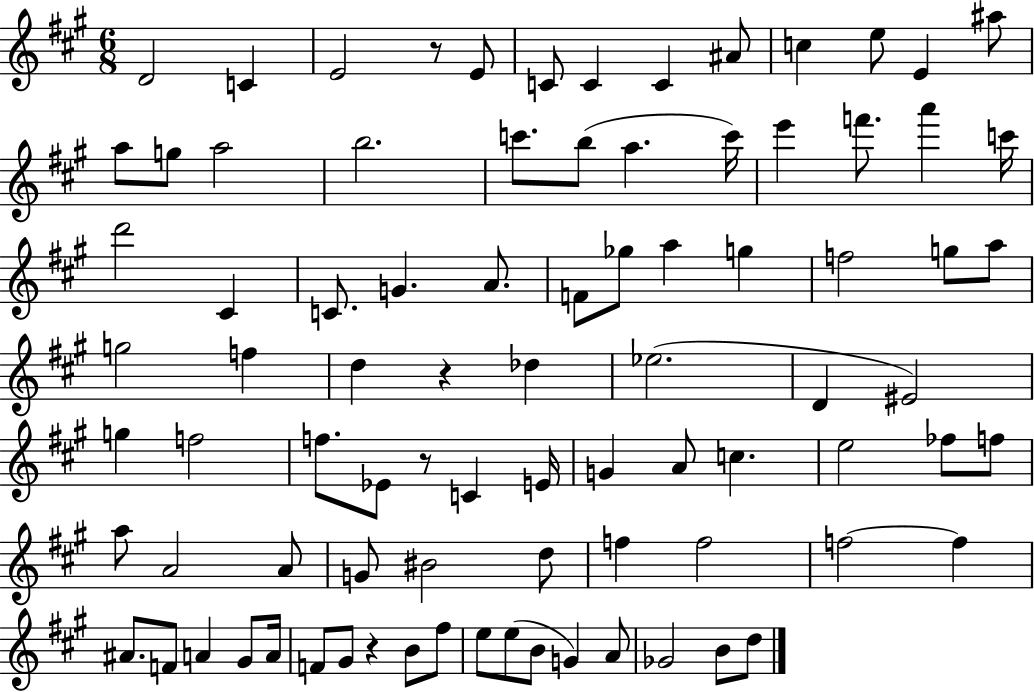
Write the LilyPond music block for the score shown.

{
  \clef treble
  \numericTimeSignature
  \time 6/8
  \key a \major
  d'2 c'4 | e'2 r8 e'8 | c'8 c'4 c'4 ais'8 | c''4 e''8 e'4 ais''8 | \break a''8 g''8 a''2 | b''2. | c'''8. b''8( a''4. c'''16) | e'''4 f'''8. a'''4 c'''16 | \break d'''2 cis'4 | c'8. g'4. a'8. | f'8 ges''8 a''4 g''4 | f''2 g''8 a''8 | \break g''2 f''4 | d''4 r4 des''4 | ees''2.( | d'4 eis'2) | \break g''4 f''2 | f''8. ees'8 r8 c'4 e'16 | g'4 a'8 c''4. | e''2 fes''8 f''8 | \break a''8 a'2 a'8 | g'8 bis'2 d''8 | f''4 f''2 | f''2~ f''4 | \break ais'8. f'8 a'4 gis'8 a'16 | f'8 gis'8 r4 b'8 fis''8 | e''8 e''8( b'8 g'4) a'8 | ges'2 b'8 d''8 | \break \bar "|."
}